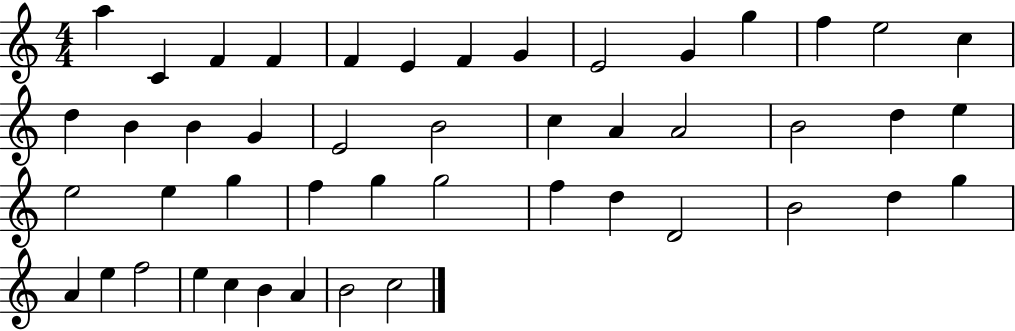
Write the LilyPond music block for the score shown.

{
  \clef treble
  \numericTimeSignature
  \time 4/4
  \key c \major
  a''4 c'4 f'4 f'4 | f'4 e'4 f'4 g'4 | e'2 g'4 g''4 | f''4 e''2 c''4 | \break d''4 b'4 b'4 g'4 | e'2 b'2 | c''4 a'4 a'2 | b'2 d''4 e''4 | \break e''2 e''4 g''4 | f''4 g''4 g''2 | f''4 d''4 d'2 | b'2 d''4 g''4 | \break a'4 e''4 f''2 | e''4 c''4 b'4 a'4 | b'2 c''2 | \bar "|."
}